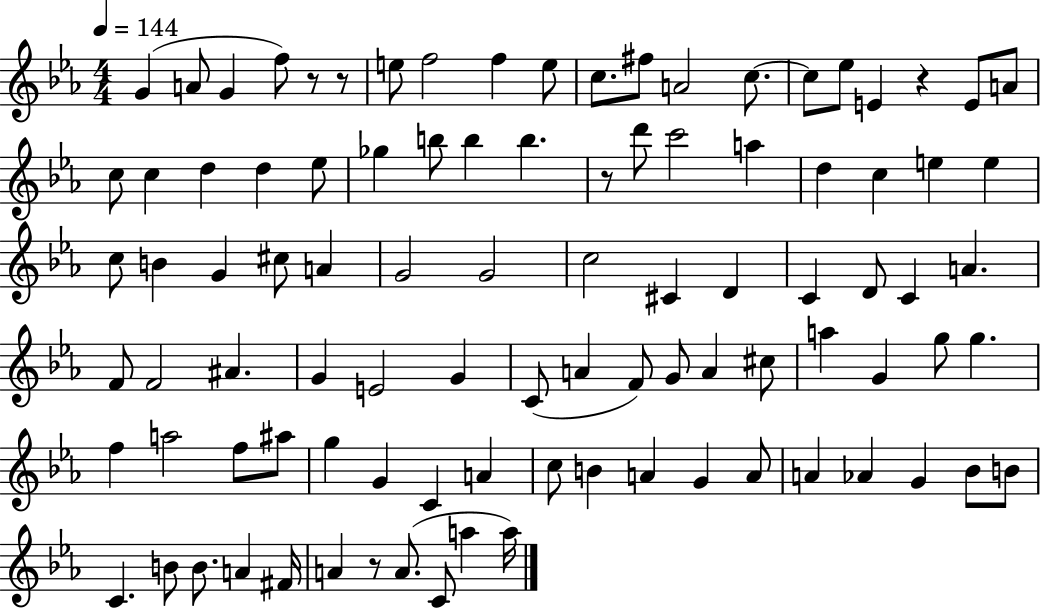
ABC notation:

X:1
T:
M:4/4
L:1/8
Q:1/4=144
K:Eb
(G2 =A G2 f) z z | =e f4 f2 =e | c3/2 ^f =A4 c3/2- | c e =E2 z2 =E =A |
c c2 d2 d2 e | _g2 =b =b2 =b3 | z d' c'4 =a2 | d2 c2 =e2 =e2 |
c =B2 G2 ^c =A2 | G4 G4 | c4 ^C2 D2 | C2 D C2 =A3 |
F F4 ^A3 | G2 =E4 G2 | (C =A2 F) G =A2 ^c | =a2 G2 g g3 |
f2 =a4 f ^a | g2 G2 C2 =A2 | c =B2 =A2 G2 =A | =A2 _A2 G2 B =B |
C3 =B =B3/2 =A2 ^F/2 | =A2 z (=A3/2 C =a2 =a/2) |]